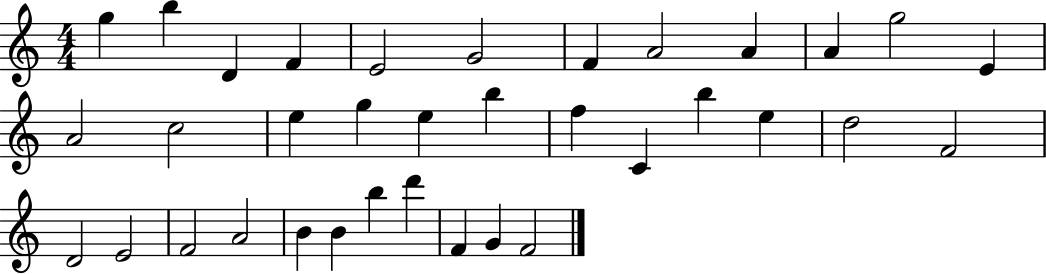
{
  \clef treble
  \numericTimeSignature
  \time 4/4
  \key c \major
  g''4 b''4 d'4 f'4 | e'2 g'2 | f'4 a'2 a'4 | a'4 g''2 e'4 | \break a'2 c''2 | e''4 g''4 e''4 b''4 | f''4 c'4 b''4 e''4 | d''2 f'2 | \break d'2 e'2 | f'2 a'2 | b'4 b'4 b''4 d'''4 | f'4 g'4 f'2 | \break \bar "|."
}